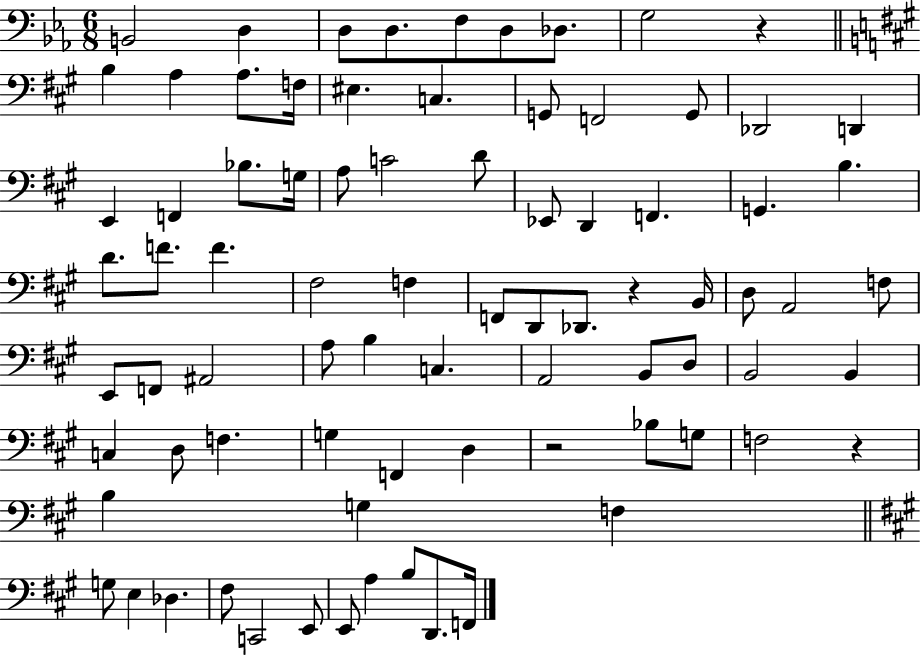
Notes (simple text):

B2/h D3/q D3/e D3/e. F3/e D3/e Db3/e. G3/h R/q B3/q A3/q A3/e. F3/s E#3/q. C3/q. G2/e F2/h G2/e Db2/h D2/q E2/q F2/q Bb3/e. G3/s A3/e C4/h D4/e Eb2/e D2/q F2/q. G2/q. B3/q. D4/e. F4/e. F4/q. F#3/h F3/q F2/e D2/e Db2/e. R/q B2/s D3/e A2/h F3/e E2/e F2/e A#2/h A3/e B3/q C3/q. A2/h B2/e D3/e B2/h B2/q C3/q D3/e F3/q. G3/q F2/q D3/q R/h Bb3/e G3/e F3/h R/q B3/q G3/q F3/q G3/e E3/q Db3/q. F#3/e C2/h E2/e E2/e A3/q B3/e D2/e. F2/s